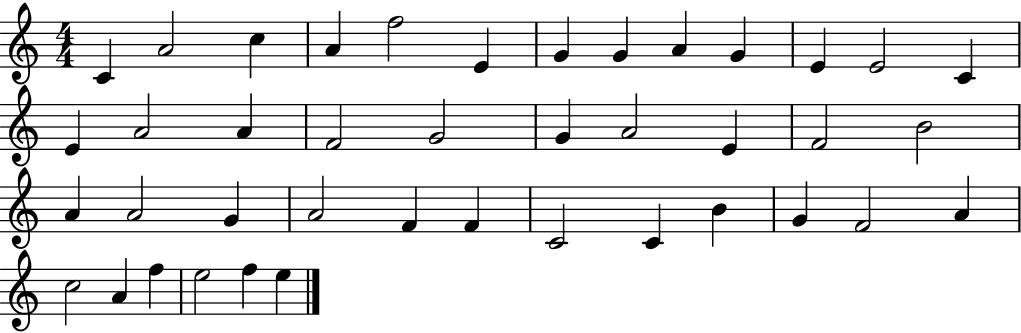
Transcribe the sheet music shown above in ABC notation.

X:1
T:
M:4/4
L:1/8
K:C
C2 A4 c2 | A2 f4 E2 | G2 G2 A2 G2 | E2 E4 C2 |
E2 A4 A2 | F4 G4 | G2 A4 E2 | F4 B4 |
A2 A4 G2 | A4 F2 F2 | C4 C2 B2 | G2 F4 A2 |
c4 A2 f2 | e4 f2 e2 |]